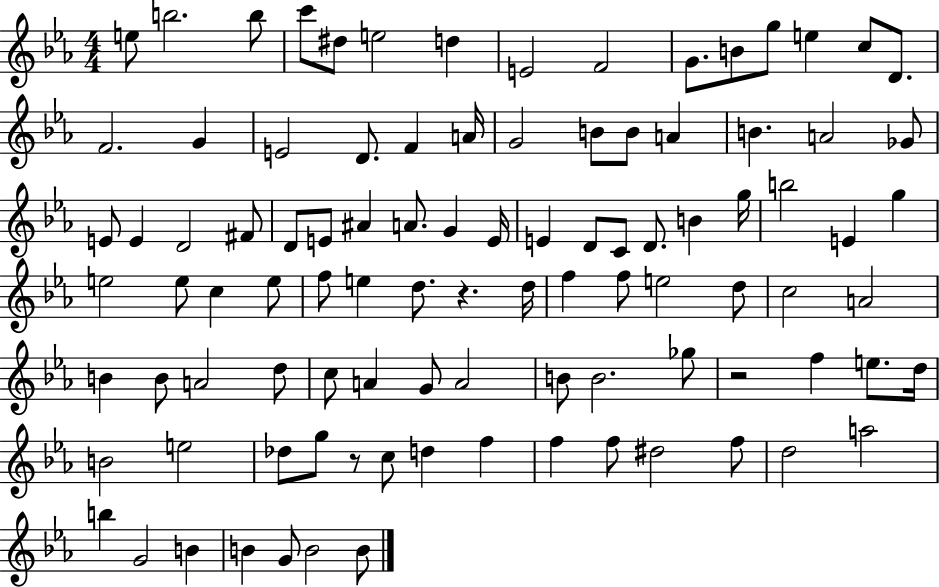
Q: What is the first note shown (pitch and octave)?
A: E5